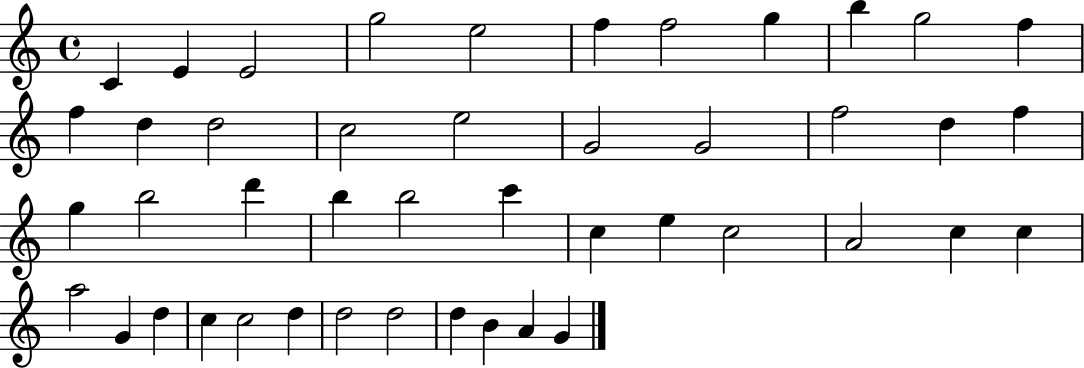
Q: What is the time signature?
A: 4/4